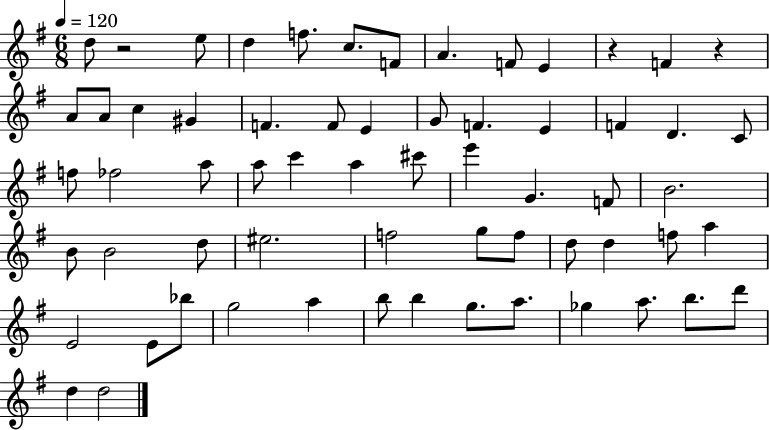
X:1
T:
M:6/8
L:1/8
Q:1/4=120
K:G
d z4 e | d2 =f3/2 c3/2 =F | A3 =F E2 | z2 =F2 z2 |
A A c2 ^G2 | =F3 =F E2 | G =F3 E2 | =F2 D3 C |
=f _f4 a | a c'2 a2 ^c' | e'2 G3 =F | B6 |
B B4 d | ^e6 | =f4 g =f | d d2 =f a2 |
E4 E _b | g4 a2 | b b2 g3/2 a3/2 | _g2 a3/2 b3/2 d' |
d2 d4 |]